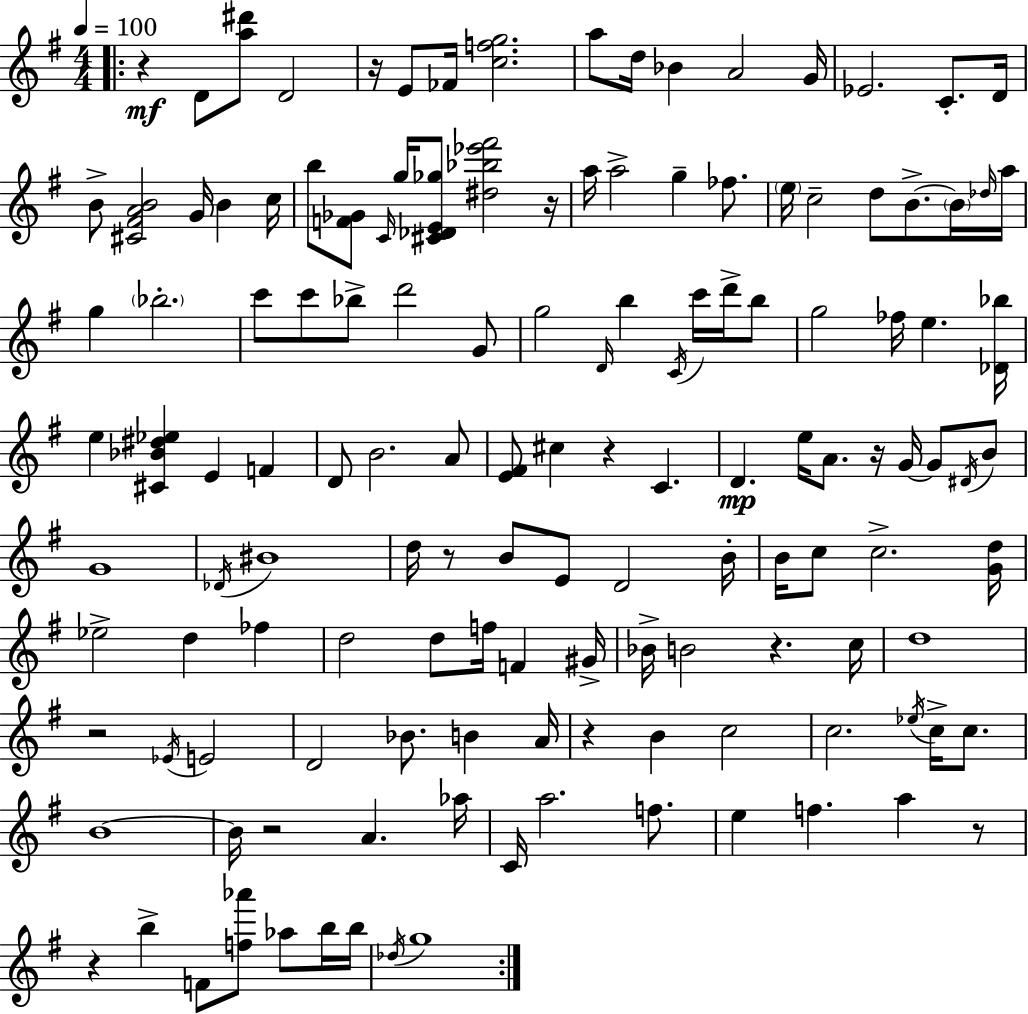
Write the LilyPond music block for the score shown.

{
  \clef treble
  \numericTimeSignature
  \time 4/4
  \key g \major
  \tempo 4 = 100
  \repeat volta 2 { \bar ".|:" r4\mf d'8 <a'' dis'''>8 d'2 | r16 e'8 fes'16 <c'' f'' g''>2. | a''8 d''16 bes'4 a'2 g'16 | ees'2. c'8.-. d'16 | \break b'8-> <cis' fis' a' b'>2 g'16 b'4 c''16 | b''8 <f' ges'>8 \grace { c'16 } g''16 <cis' des' e' ges''>8 <dis'' bes'' ees''' fis'''>2 r16 | a''16 a''2-> g''4-- fes''8. | \parenthesize e''16 c''2-- d''8 b'8.->~ \parenthesize b'16 \grace { des''16 } a''16 | \break g''4 \parenthesize bes''2.-. | c'''8 c'''8 bes''8-> d'''2 g'8 | g''2 \grace { d'16 } b''4 \acciaccatura { c'16 } c'''16 d'''16-> b''8 | g''2 fes''16 e''4. <des' bes''>16 | \break e''4 <cis' bes' dis'' ees''>4 e'4 f'4 | d'8 b'2. a'8 | <e' fis'>8 cis''4 r4 c'4. | d'4.\mp e''16 a'8. r16 g'16~ g'8 \acciaccatura { dis'16 } b'8 | \break g'1 | \acciaccatura { des'16 } bis'1 | d''16 r8 b'8 e'8 d'2 b'16-. | b'16 c''8 c''2.-> <g' d''>16 | \break ees''2-> d''4 fes''4 | d''2 d''8 f''16 f'4 gis'16-> | bes'16-> b'2 r4. c''16 | d''1 | \break r2 \acciaccatura { ees'16 } e'2 | d'2 bes'8. b'4 a'16 | r4 b'4 c''2 | c''2. \acciaccatura { ees''16 } c''16-> c''8. | \break b'1~ | b'16 r2 a'4. aes''16 | c'16 a''2. f''8. | e''4 f''4. a''4 r8 | \break r4 b''4-> f'8 <f'' aes'''>8 aes''8 b''16 b''16 | \acciaccatura { des''16 } g''1 | }
}